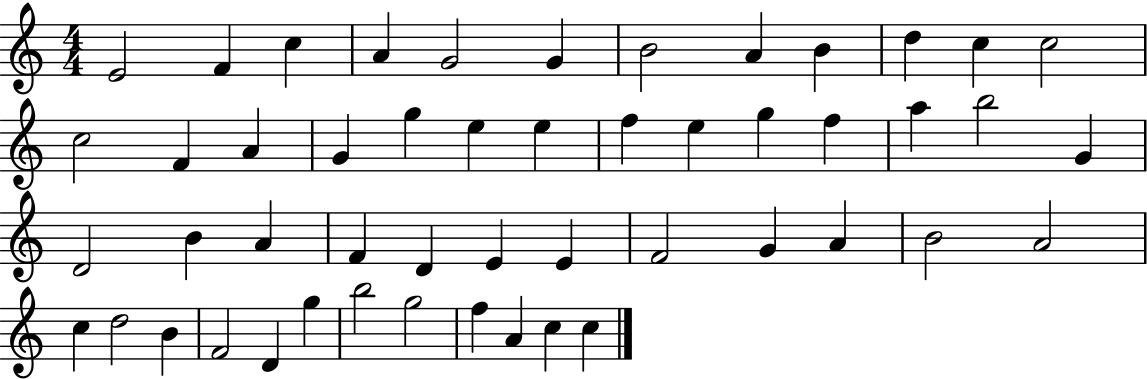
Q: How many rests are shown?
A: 0